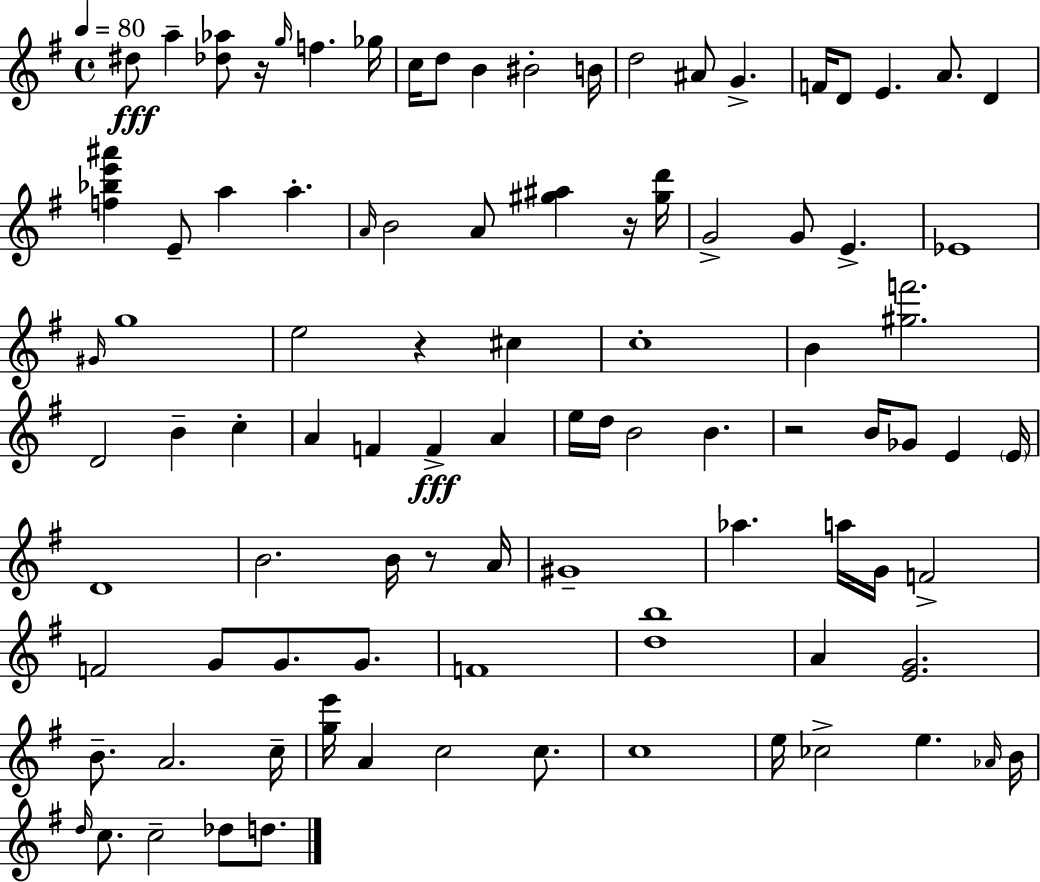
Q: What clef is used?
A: treble